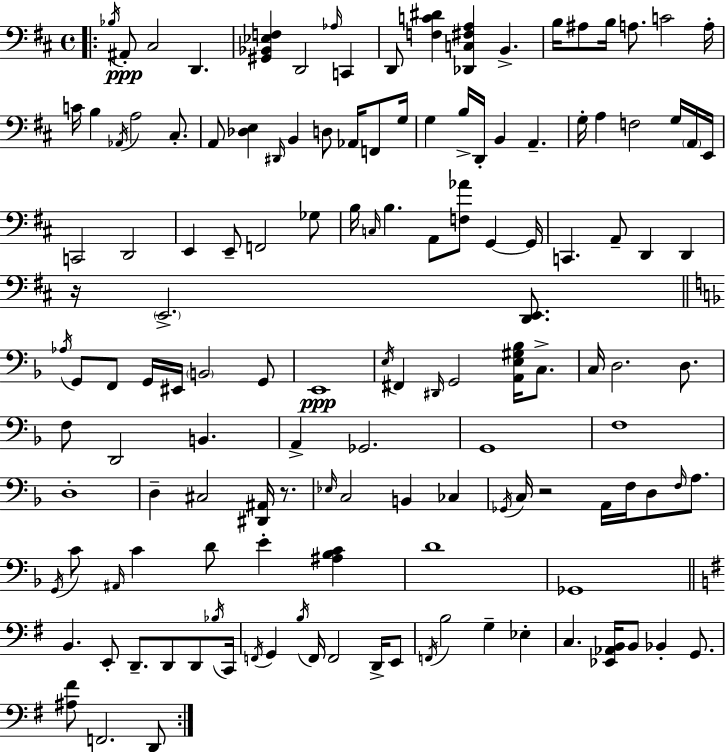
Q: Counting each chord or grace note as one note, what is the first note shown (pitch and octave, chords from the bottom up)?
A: Bb3